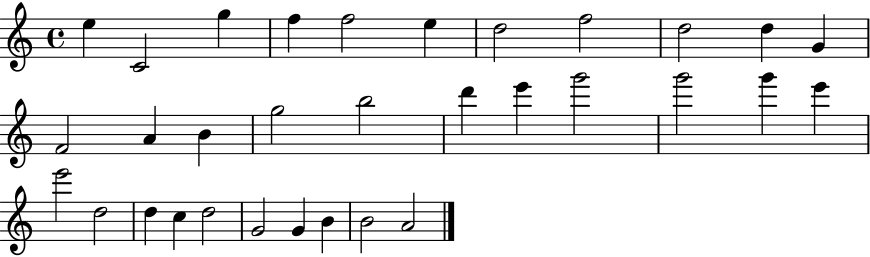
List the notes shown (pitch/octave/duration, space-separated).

E5/q C4/h G5/q F5/q F5/h E5/q D5/h F5/h D5/h D5/q G4/q F4/h A4/q B4/q G5/h B5/h D6/q E6/q G6/h G6/h G6/q E6/q E6/h D5/h D5/q C5/q D5/h G4/h G4/q B4/q B4/h A4/h